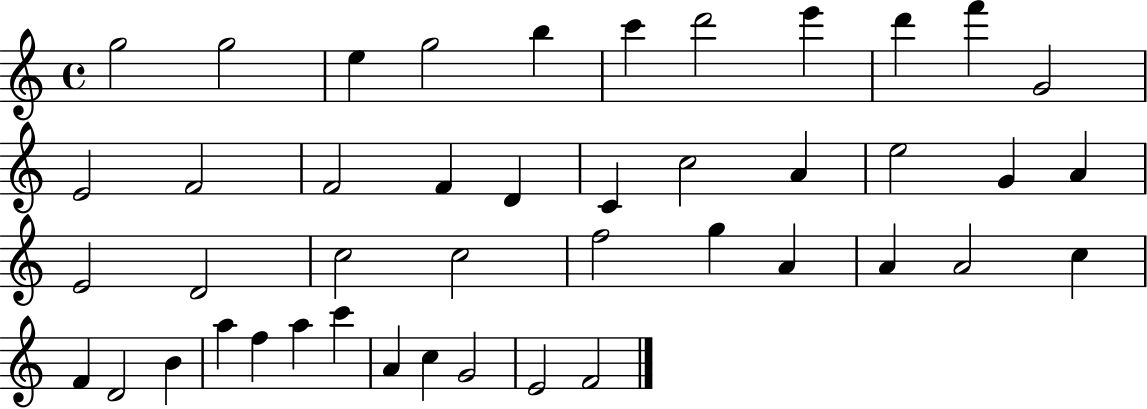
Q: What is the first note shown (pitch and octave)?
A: G5